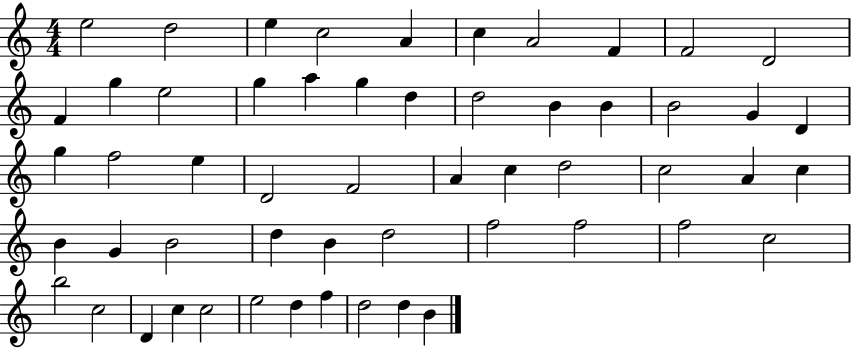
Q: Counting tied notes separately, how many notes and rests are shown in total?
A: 55